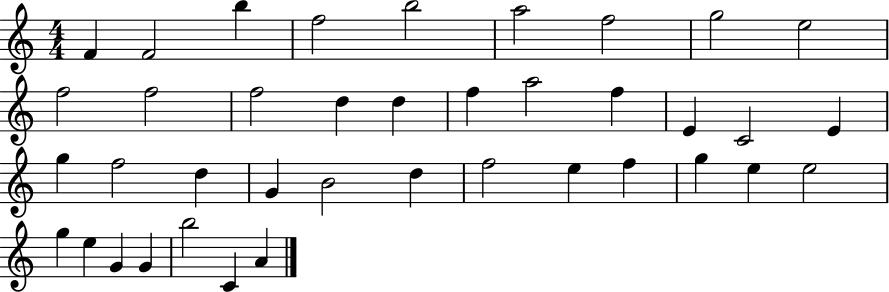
{
  \clef treble
  \numericTimeSignature
  \time 4/4
  \key c \major
  f'4 f'2 b''4 | f''2 b''2 | a''2 f''2 | g''2 e''2 | \break f''2 f''2 | f''2 d''4 d''4 | f''4 a''2 f''4 | e'4 c'2 e'4 | \break g''4 f''2 d''4 | g'4 b'2 d''4 | f''2 e''4 f''4 | g''4 e''4 e''2 | \break g''4 e''4 g'4 g'4 | b''2 c'4 a'4 | \bar "|."
}